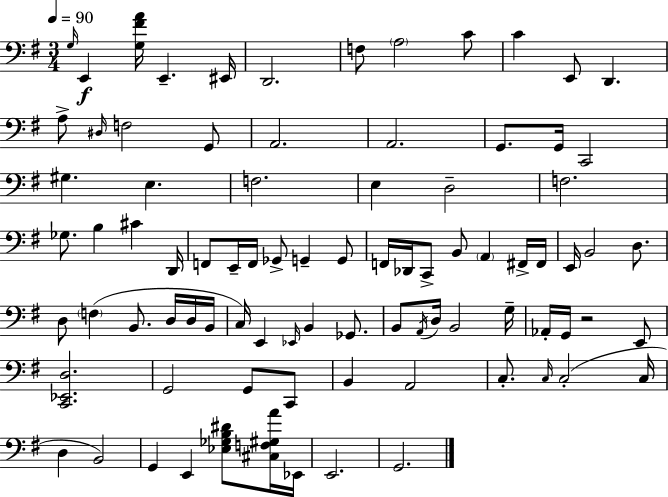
{
  \clef bass
  \numericTimeSignature
  \time 3/4
  \key e \minor
  \tempo 4 = 90
  \grace { g16 }\f e,4 <g fis' a'>16 e,4.-- eis,16 | d,2. | f8 \parenthesize a2 c'8 | c'4 e,8 d,4. | \break a8-> \grace { dis16 } f2 g,8 | a,2. | a,2. | g,8. g,16 c,2 | \break gis4. e4. | f2. | e4 d2-- | f2. | \break ges8. b4 cis'4 d,16 | f,8 e,16-- f,16 ges,8-> g,4-- g,8 | f,16 des,16 c,8-> b,8 \parenthesize a,4 fis,16-> fis,16 | e,16 b,2 d8. | \break d8 \parenthesize f4( b,8. d16 d16 b,16 | c16) e,4 \grace { ees,16 } b,4 ges,8. | b,8 \acciaccatura { a,16 } d16 b,2 g16-- | aes,16-. g,16 r2 e,8 | \break <c, ees, d>2. | g,2 g,8 c,8 | b,4 a,2 | c8.-. \grace { c16 } c2-.( c16 | \break d4 b,2) | g,4 e,4 <ees ges b dis'>8 <cis f gis a'>16 ees,16 | e,2. | g,2. | \break \bar "|."
}